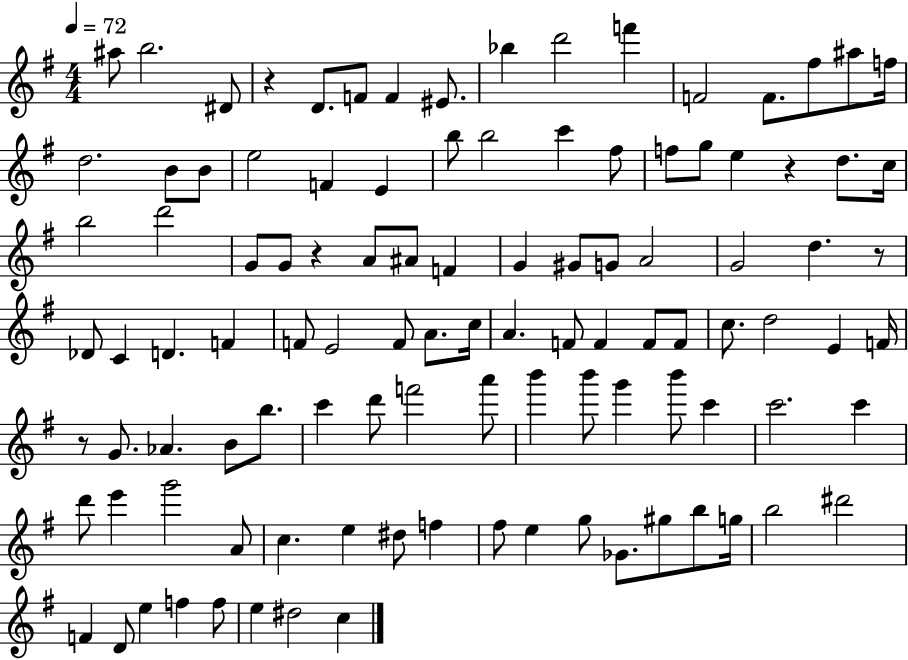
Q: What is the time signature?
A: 4/4